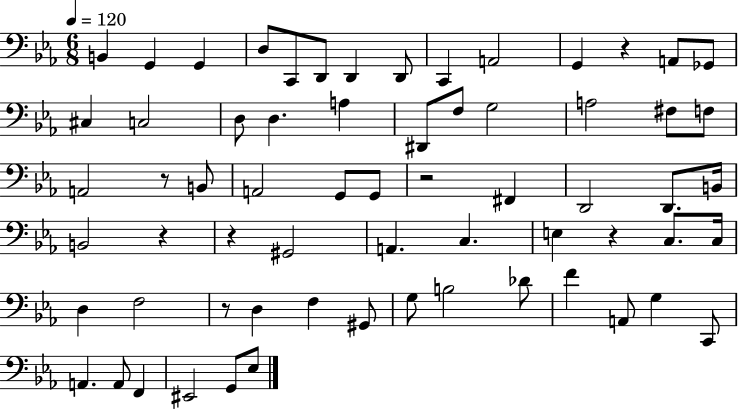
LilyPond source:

{
  \clef bass
  \numericTimeSignature
  \time 6/8
  \key ees \major
  \tempo 4 = 120
  b,4 g,4 g,4 | d8 c,8 d,8 d,4 d,8 | c,4 a,2 | g,4 r4 a,8 ges,8 | \break cis4 c2 | d8 d4. a4 | dis,8 f8 g2 | a2 fis8 f8 | \break a,2 r8 b,8 | a,2 g,8 g,8 | r2 fis,4 | d,2 d,8. b,16 | \break b,2 r4 | r4 gis,2 | a,4. c4. | e4 r4 c8. c16 | \break d4 f2 | r8 d4 f4 gis,8 | g8 b2 des'8 | f'4 a,8 g4 c,8 | \break a,4. a,8 f,4 | eis,2 g,8 ees8 | \bar "|."
}